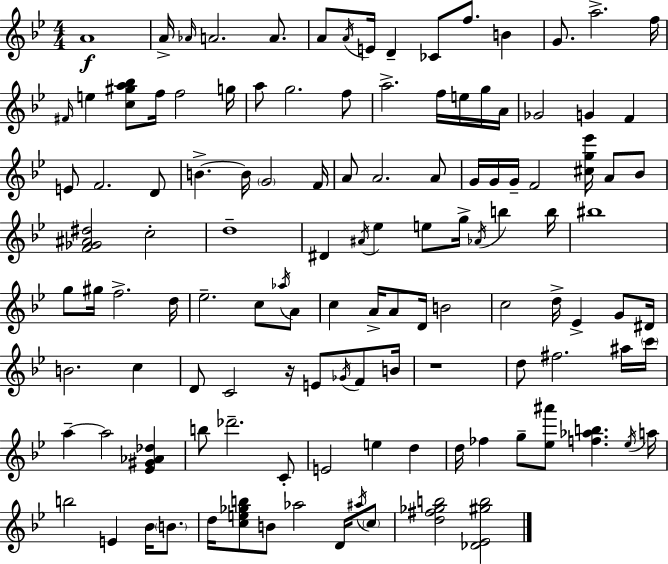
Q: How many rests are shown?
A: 2